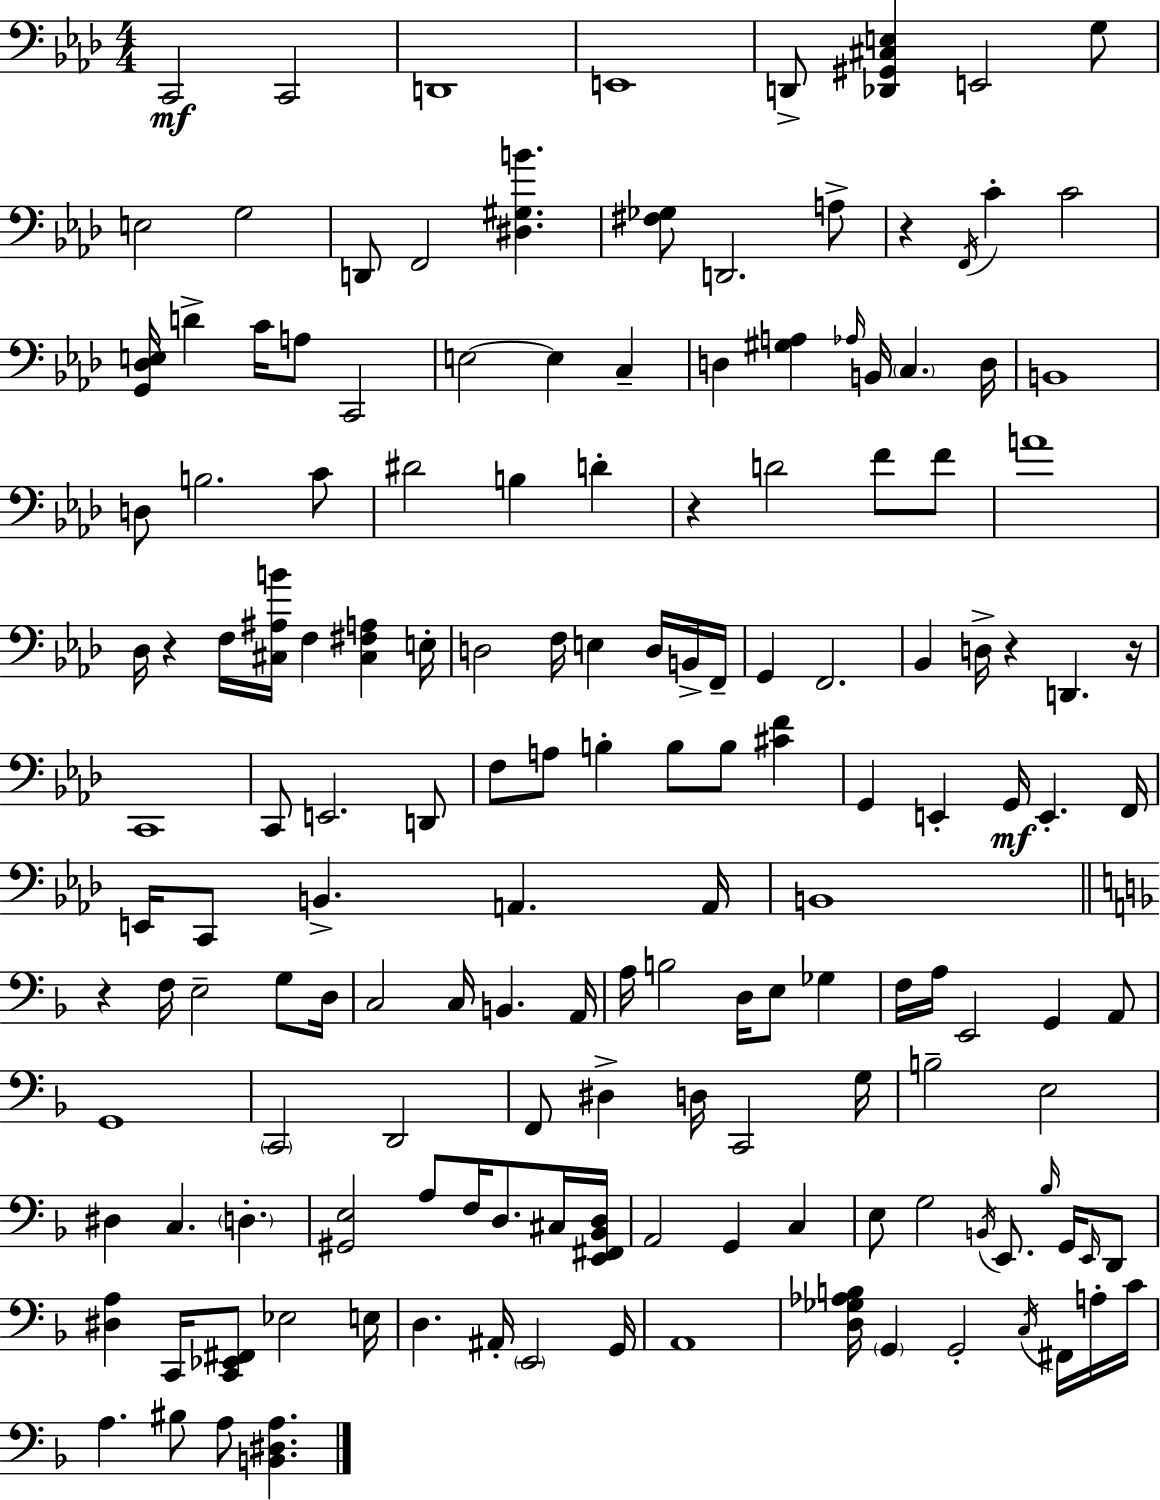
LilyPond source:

{
  \clef bass
  \numericTimeSignature
  \time 4/4
  \key f \minor
  c,2\mf c,2 | d,1 | e,1 | d,8-> <des, gis, cis e>4 e,2 g8 | \break e2 g2 | d,8 f,2 <dis gis b'>4. | <fis ges>8 d,2. a8-> | r4 \acciaccatura { f,16 } c'4-. c'2 | \break <g, des e>16 d'4-> c'16 a8 c,2 | e2~ e4 c4-- | d4 <gis a>4 \grace { aes16 } b,16 \parenthesize c4. d16 | b,1 | \break d8 b2. c'8 | dis'2 b4 d'4-. | r4 d'2 f'8 f'8 | a'1 | \break des16 r4 f16 <cis ais b'>16 f4 <cis fis a>4 e16-. | d2 f16 e4 d16 b,16-> f,16-- | g,4 f,2. | bes,4 d16-> r4 d,4. r16 | \break c,1 | c,8 e,2. d,8 | f8 a8 b4-. b8 b8 <cis' f'>4 | g,4 e,4-. g,16\mf e,4.-. f,16 | \break e,16 c,8 b,4.-> a,4. a,16 | b,1 | \bar "||" \break \key f \major r4 f16 e2-- g8 d16 | c2 c16 b,4. a,16 | a16 b2 d16 e8 ges4 | f16 a16 e,2 g,4 a,8 | \break g,1 | \parenthesize c,2 d,2 | f,8 dis4-> d16 c,2 g16 | b2-- e2 | \break dis4 c4. \parenthesize d4.-. | <gis, e>2 a8 f16 d8. cis16 <e, fis, bes, d>16 | a,2 g,4 c4 | e8 g2 \acciaccatura { b,16 } e,8. \grace { bes16 } g,16 \grace { e,16 } d,8 | \break <dis a>4 c,16 <c, ees, fis,>8 ees2 e16 | d4. ais,16-. \parenthesize e,2 g,16 | a,1 | <d ges aes b>16 \parenthesize g,4 g,2-. \acciaccatura { c16 } fis,16 a16-. c'16 | \break a4. bis8 a8 <b, dis a>4. | \bar "|."
}